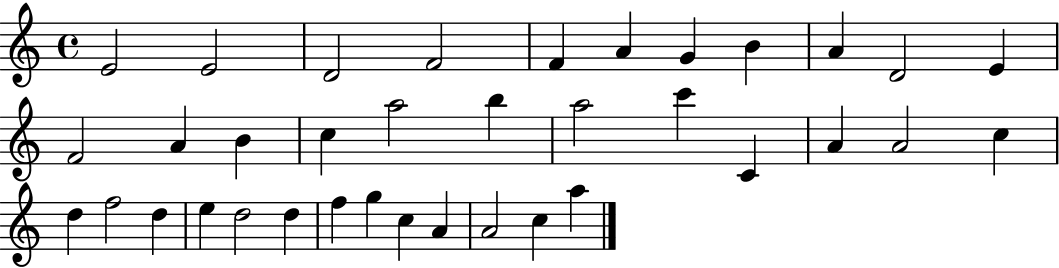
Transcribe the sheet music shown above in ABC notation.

X:1
T:
M:C
L:1/8
K:C
E4 E4 | D4 F4 | F2 A2 G2 B2 | A2 D4 E2 |
F4 A2 B2 | c2 a4 b2 | a4 c'2 C2 | A2 A4 c2 |
d2 f4 d2 | e2 d4 d2 | f2 g2 c2 A2 | A4 c2 a2 |]